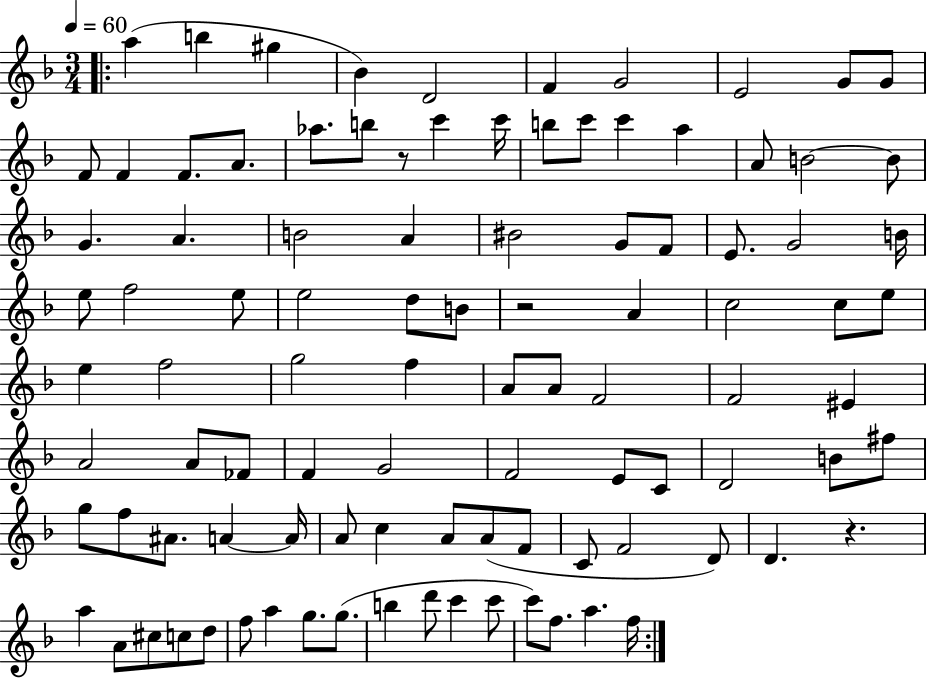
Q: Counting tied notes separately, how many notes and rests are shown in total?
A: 99